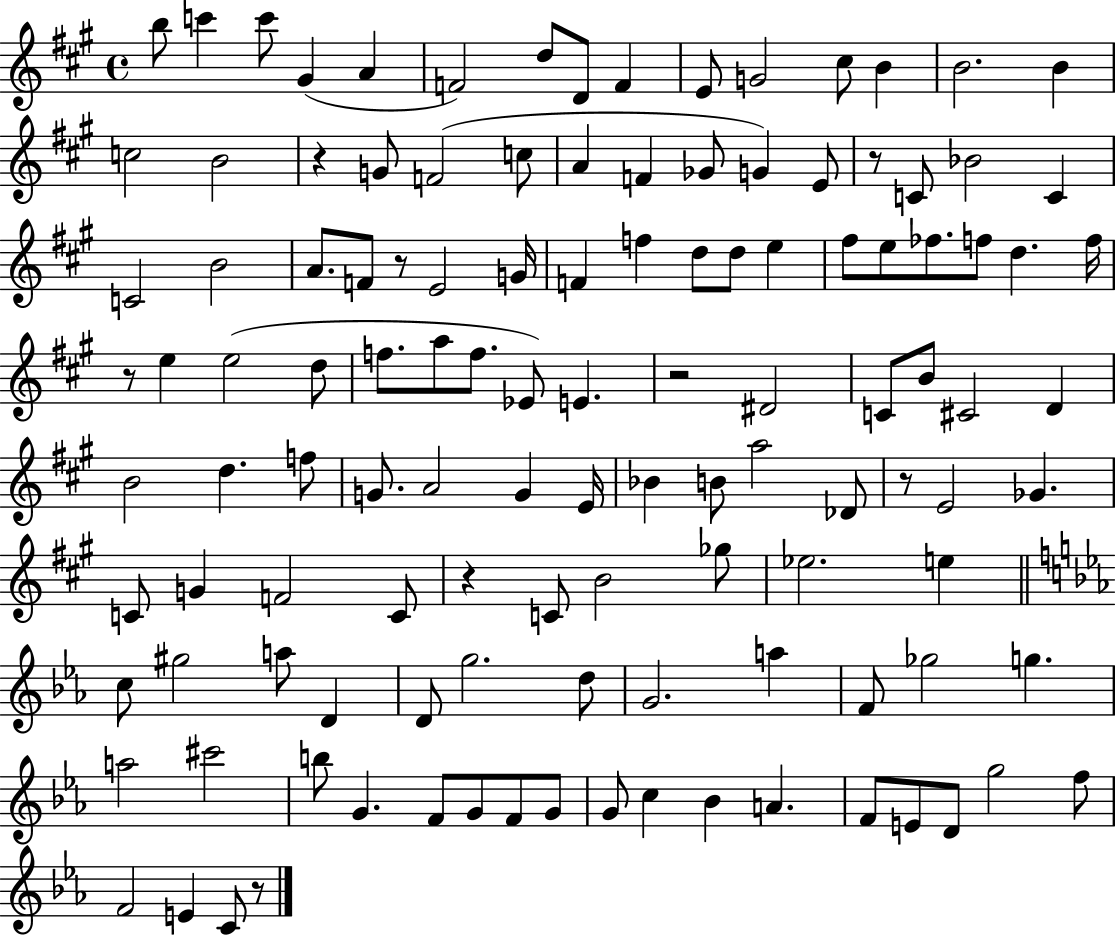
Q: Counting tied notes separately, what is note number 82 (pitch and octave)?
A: G#5